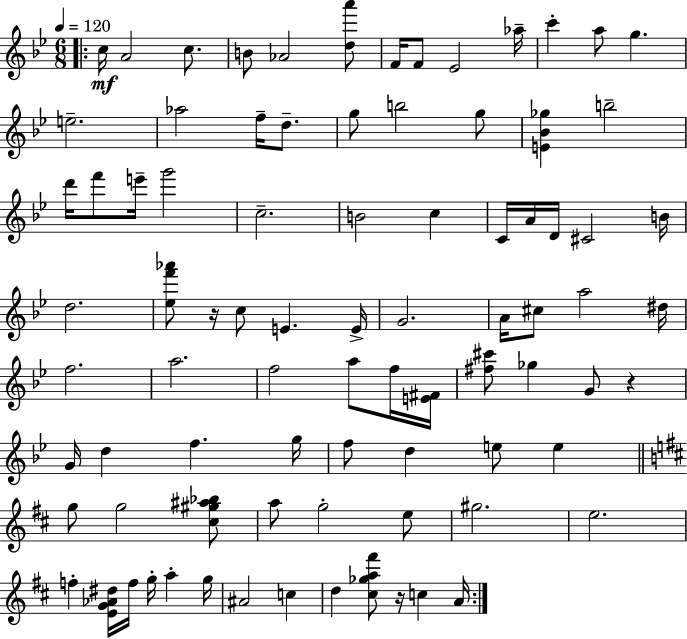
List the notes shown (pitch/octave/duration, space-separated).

C5/s A4/h C5/e. B4/e Ab4/h [D5,A6]/e F4/s F4/e Eb4/h Ab5/s C6/q A5/e G5/q. E5/h. Ab5/h F5/s D5/e. G5/e B5/h G5/e [E4,Bb4,Gb5]/q B5/h D6/s F6/e E6/s G6/h C5/h. B4/h C5/q C4/s A4/s D4/s C#4/h B4/s D5/h. [Eb5,F6,Ab6]/e R/s C5/e E4/q. E4/s G4/h. A4/s C#5/e A5/h D#5/s F5/h. A5/h. F5/h A5/e F5/s [E4,F#4]/s [F#5,C#6]/e Gb5/q G4/e R/q G4/s D5/q F5/q. G5/s F5/e D5/q E5/e E5/q G5/e G5/h [C#5,G#5,A#5,Bb5]/e A5/e G5/h E5/e G#5/h. E5/h. F5/q [E4,G4,Ab4,D#5]/s F5/s G5/s A5/q G5/s A#4/h C5/q D5/q [C#5,Gb5,A5,F#6]/e R/s C5/q A4/s